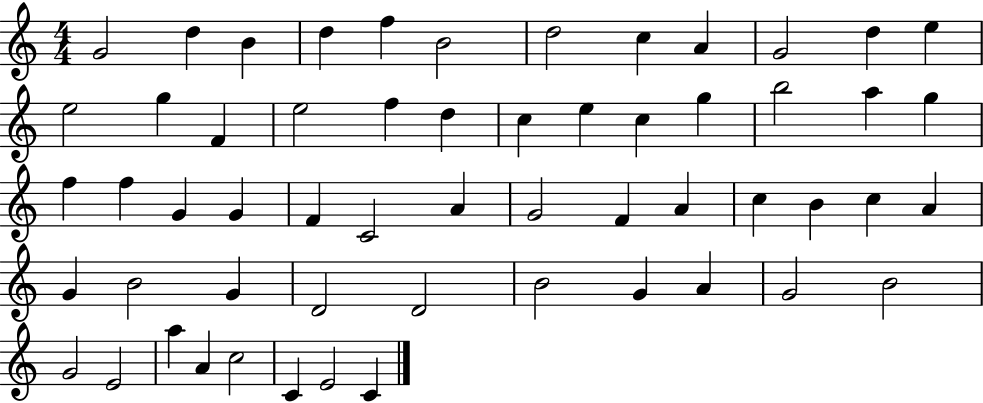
G4/h D5/q B4/q D5/q F5/q B4/h D5/h C5/q A4/q G4/h D5/q E5/q E5/h G5/q F4/q E5/h F5/q D5/q C5/q E5/q C5/q G5/q B5/h A5/q G5/q F5/q F5/q G4/q G4/q F4/q C4/h A4/q G4/h F4/q A4/q C5/q B4/q C5/q A4/q G4/q B4/h G4/q D4/h D4/h B4/h G4/q A4/q G4/h B4/h G4/h E4/h A5/q A4/q C5/h C4/q E4/h C4/q